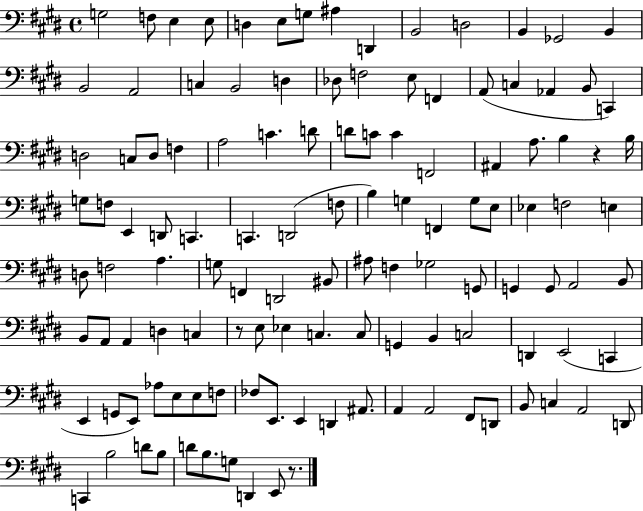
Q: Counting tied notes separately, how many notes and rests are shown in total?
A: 121